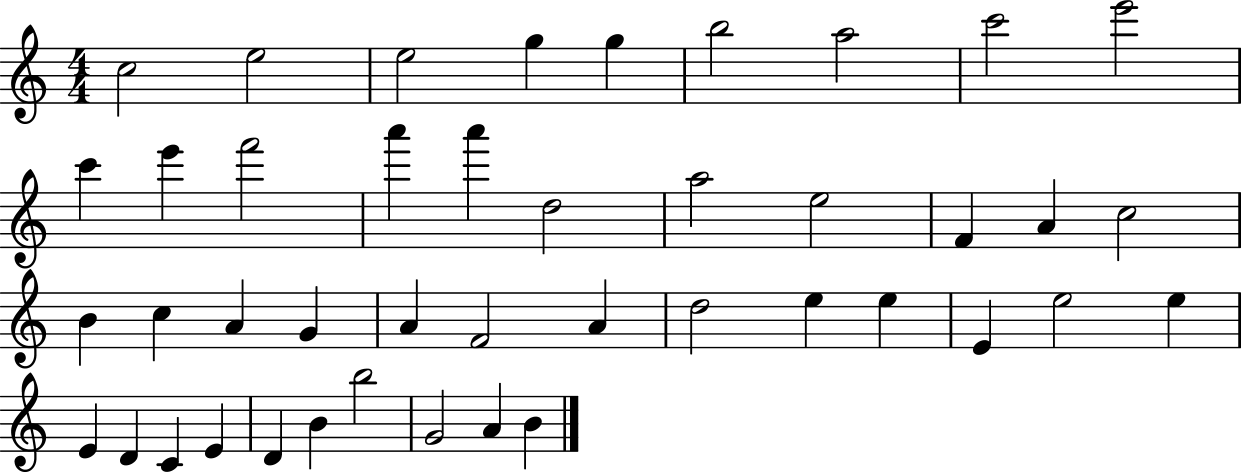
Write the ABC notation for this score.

X:1
T:
M:4/4
L:1/8
K:C
c4 e4 | e4 g2 g2 | b4 a4 | c'4 e'4 |
c'2 e'2 f'4 | a'2 a'2 d4 | a4 e4 | F2 A2 c4 |
B2 c2 A2 G2 | A2 F4 A2 | d4 e2 e2 | E2 e4 e2 |
E2 D2 C2 E2 | D2 B2 b4 | G4 A2 B2 |]